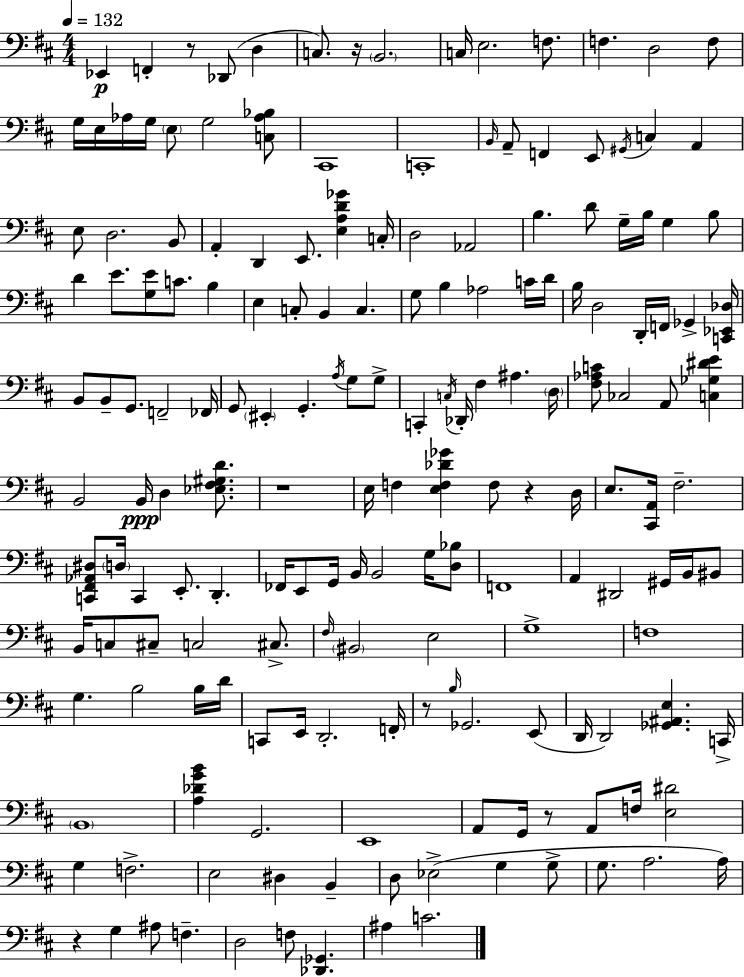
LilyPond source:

{
  \clef bass
  \numericTimeSignature
  \time 4/4
  \key d \major
  \tempo 4 = 132
  ees,4\p f,4-. r8 des,8( d4 | c8.) r16 \parenthesize b,2. | c16 e2. f8. | f4. d2 f8 | \break g16 e16 aes16 g16 \parenthesize e8 g2 <c aes bes>8 | cis,1 | c,1-. | \grace { b,16 } a,8-- f,4 e,8 \acciaccatura { gis,16 } c4 a,4 | \break e8 d2. b,8 | a,4-. d,4 e,8. <e a d' ges'>4 c16-. | d2 aes,2 | b4. d'8 g16-- b16 g4 b8 | \break d'4 e'8. <g e'>8 c'8. b4 | e4 c8-. b,4 c4. | g8 b4 aes2 c'16 d'16 | b16 d2 d,16-. f,16 ges,4-> <c, ees, des>16 | \break b,8 b,8-- g,8. f,2-- fes,16 | g,8 \parenthesize eis,4-. g,4.-. \acciaccatura { a16 } g8 g8-> | c,4-. \acciaccatura { c16 } des,16-. fis4 ais4. \parenthesize d16 | <fis aes c'>8 ces2 a,8 <c ges dis' e'>4 | \break b,2 b,16\ppp d4 <ees fis gis d'>8. | r1 | e16 f4 <e f des' ges'>4 f8 r4 d16 | e8. <cis, a,>16 fis2.-- | \break <c, fis, aes, dis>8 \parenthesize d16 c,4 e,8.-. d,4.-. | fes,16 e,8 g,16 b,16 b,2 g16 <d bes>8 | f,1 | a,4 dis,2 gis,16 b,16 bis,8 | \break b,16 c8 cis8-- c2 cis8.-> | \grace { fis16 } \parenthesize bis,2 e2 | g1-> | f1 | \break g4. b2 b16 d'16 | c,8 e,16 d,2.-. f,16-. | r8 \grace { b16 } ges,2. e,8( | d,16 d,2) <ges, ais, e>4. c,16-> | \break \parenthesize b,1 | <a des' g' b'>4 g,2. | e,1 | a,8 g,16 r8 a,8 f16 <e dis'>2 | \break g4 f2.-> | e2 dis4 b,4-- | d8 ees2->( g4 g8-> | g8. a2. a16) | \break r4 g4 ais8 f4.-- | d2 f8 <des, ges,>4. | ais4 c'2. | \bar "|."
}